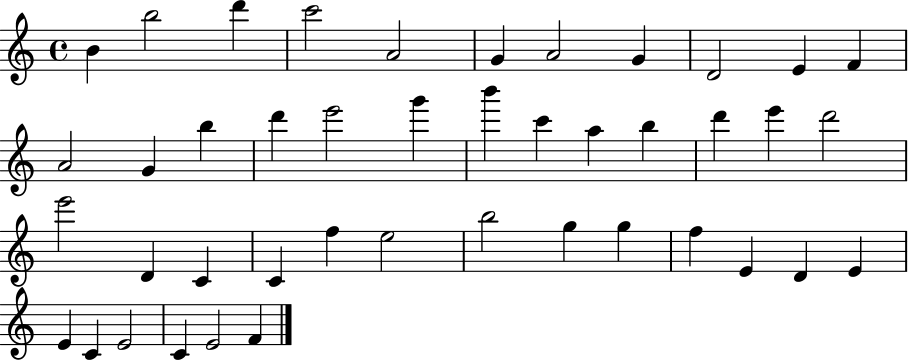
{
  \clef treble
  \time 4/4
  \defaultTimeSignature
  \key c \major
  b'4 b''2 d'''4 | c'''2 a'2 | g'4 a'2 g'4 | d'2 e'4 f'4 | \break a'2 g'4 b''4 | d'''4 e'''2 g'''4 | b'''4 c'''4 a''4 b''4 | d'''4 e'''4 d'''2 | \break e'''2 d'4 c'4 | c'4 f''4 e''2 | b''2 g''4 g''4 | f''4 e'4 d'4 e'4 | \break e'4 c'4 e'2 | c'4 e'2 f'4 | \bar "|."
}